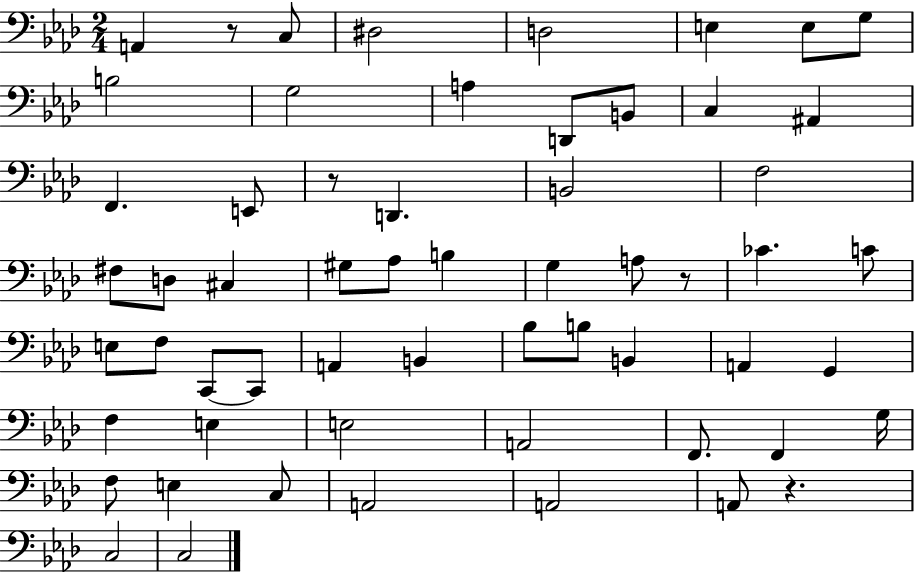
A2/q R/e C3/e D#3/h D3/h E3/q E3/e G3/e B3/h G3/h A3/q D2/e B2/e C3/q A#2/q F2/q. E2/e R/e D2/q. B2/h F3/h F#3/e D3/e C#3/q G#3/e Ab3/e B3/q G3/q A3/e R/e Cb4/q. C4/e E3/e F3/e C2/e C2/e A2/q B2/q Bb3/e B3/e B2/q A2/q G2/q F3/q E3/q E3/h A2/h F2/e. F2/q G3/s F3/e E3/q C3/e A2/h A2/h A2/e R/q. C3/h C3/h